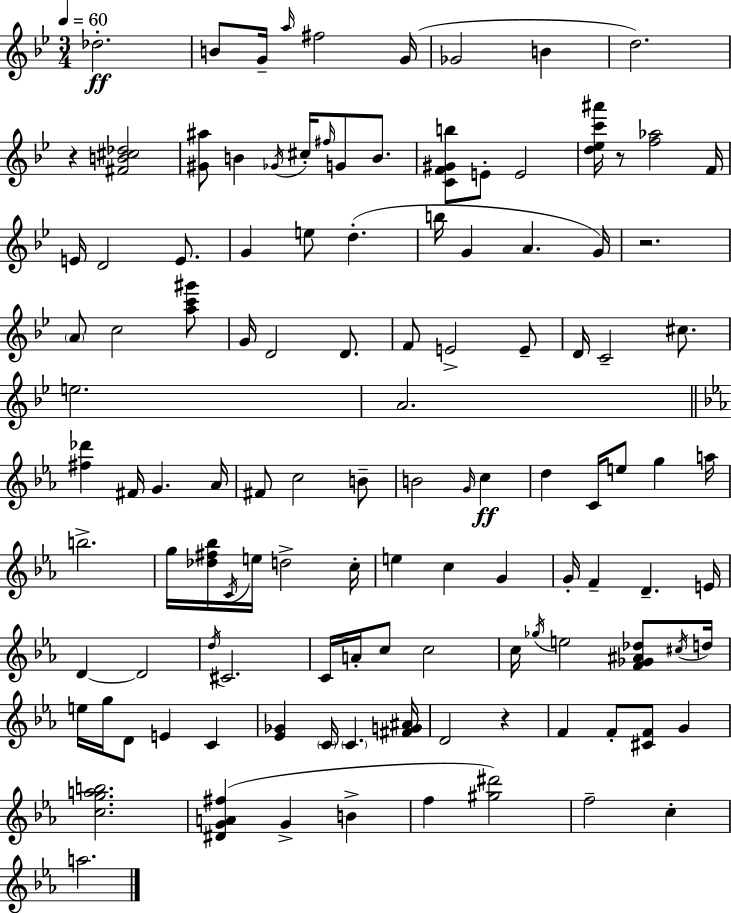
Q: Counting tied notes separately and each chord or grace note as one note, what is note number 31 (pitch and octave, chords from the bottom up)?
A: G4